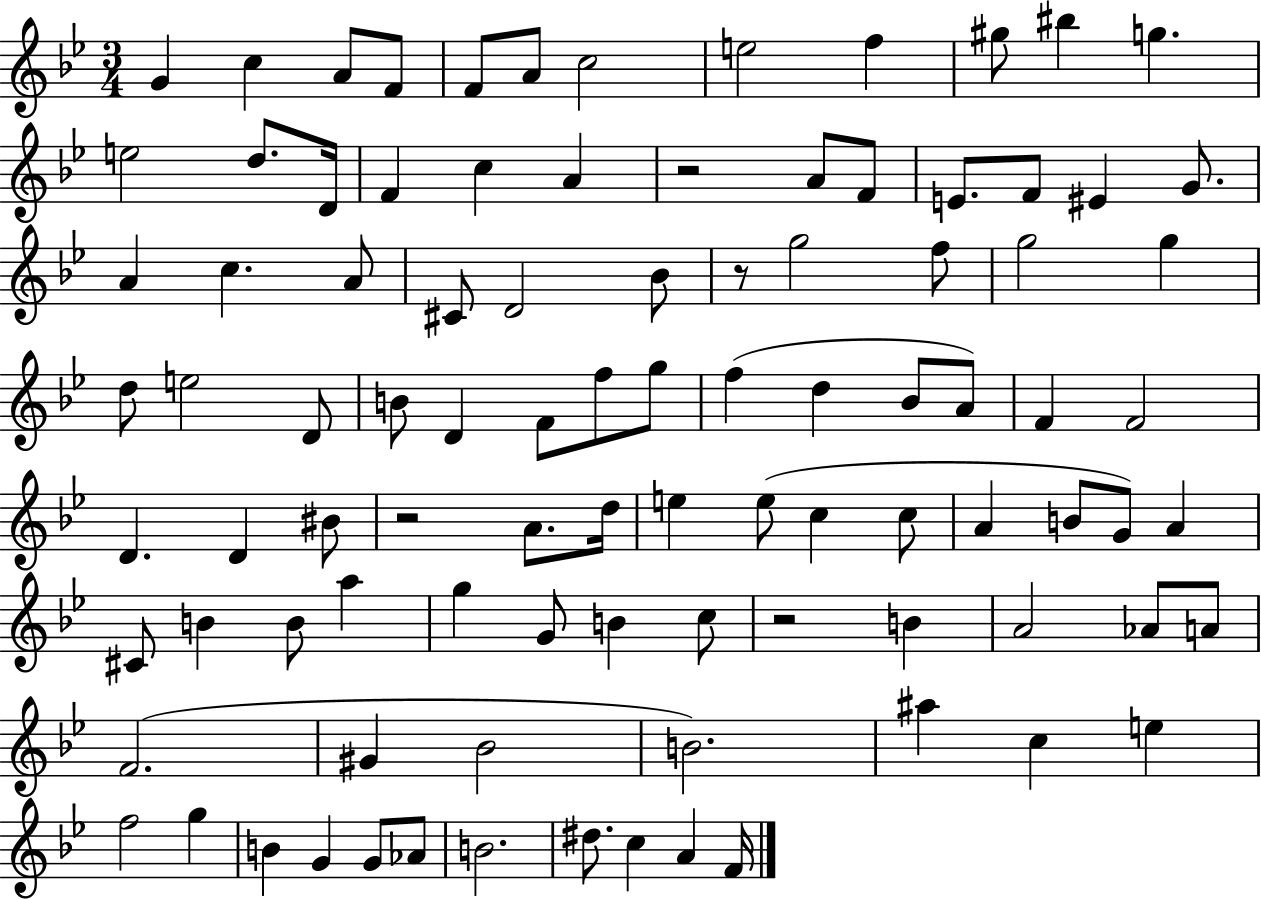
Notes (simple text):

G4/q C5/q A4/e F4/e F4/e A4/e C5/h E5/h F5/q G#5/e B#5/q G5/q. E5/h D5/e. D4/s F4/q C5/q A4/q R/h A4/e F4/e E4/e. F4/e E#4/q G4/e. A4/q C5/q. A4/e C#4/e D4/h Bb4/e R/e G5/h F5/e G5/h G5/q D5/e E5/h D4/e B4/e D4/q F4/e F5/e G5/e F5/q D5/q Bb4/e A4/e F4/q F4/h D4/q. D4/q B#4/e R/h A4/e. D5/s E5/q E5/e C5/q C5/e A4/q B4/e G4/e A4/q C#4/e B4/q B4/e A5/q G5/q G4/e B4/q C5/e R/h B4/q A4/h Ab4/e A4/e F4/h. G#4/q Bb4/h B4/h. A#5/q C5/q E5/q F5/h G5/q B4/q G4/q G4/e Ab4/e B4/h. D#5/e. C5/q A4/q F4/s